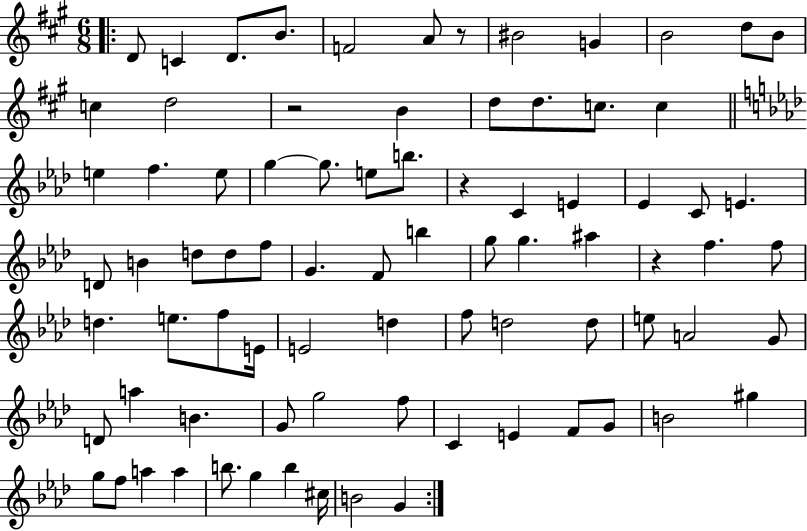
{
  \clef treble
  \numericTimeSignature
  \time 6/8
  \key a \major
  \repeat volta 2 { \bar ".|:" d'8 c'4 d'8. b'8. | f'2 a'8 r8 | bis'2 g'4 | b'2 d''8 b'8 | \break c''4 d''2 | r2 b'4 | d''8 d''8. c''8. c''4 | \bar "||" \break \key aes \major e''4 f''4. e''8 | g''4~ g''8. e''8 b''8. | r4 c'4 e'4 | ees'4 c'8 e'4. | \break d'8 b'4 d''8 d''8 f''8 | g'4. f'8 b''4 | g''8 g''4. ais''4 | r4 f''4. f''8 | \break d''4. e''8. f''8 e'16 | e'2 d''4 | f''8 d''2 d''8 | e''8 a'2 g'8 | \break d'8 a''4 b'4. | g'8 g''2 f''8 | c'4 e'4 f'8 g'8 | b'2 gis''4 | \break g''8 f''8 a''4 a''4 | b''8. g''4 b''4 cis''16 | b'2 g'4 | }
}